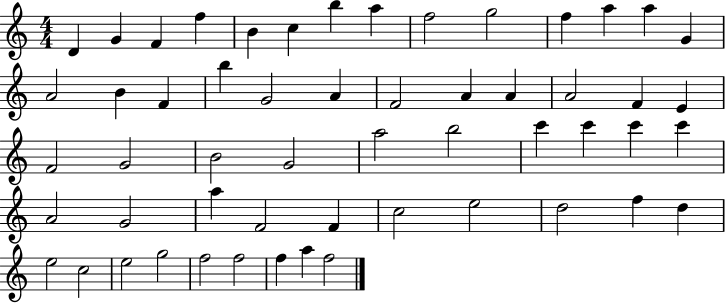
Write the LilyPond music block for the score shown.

{
  \clef treble
  \numericTimeSignature
  \time 4/4
  \key c \major
  d'4 g'4 f'4 f''4 | b'4 c''4 b''4 a''4 | f''2 g''2 | f''4 a''4 a''4 g'4 | \break a'2 b'4 f'4 | b''4 g'2 a'4 | f'2 a'4 a'4 | a'2 f'4 e'4 | \break f'2 g'2 | b'2 g'2 | a''2 b''2 | c'''4 c'''4 c'''4 c'''4 | \break a'2 g'2 | a''4 f'2 f'4 | c''2 e''2 | d''2 f''4 d''4 | \break e''2 c''2 | e''2 g''2 | f''2 f''2 | f''4 a''4 f''2 | \break \bar "|."
}